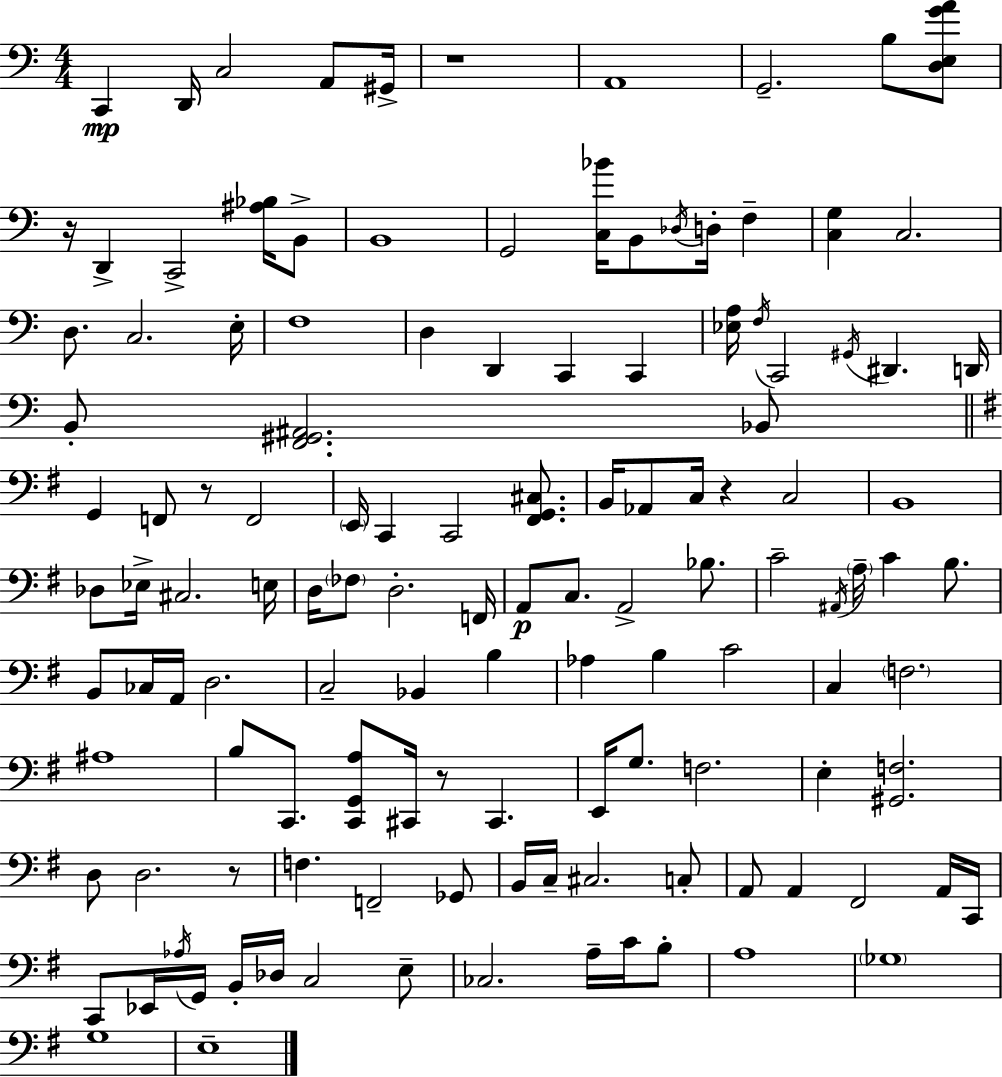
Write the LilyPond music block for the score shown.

{
  \clef bass
  \numericTimeSignature
  \time 4/4
  \key a \minor
  c,4\mp d,16 c2 a,8 gis,16-> | r1 | a,1 | g,2.-- b8 <d e g' a'>8 | \break r16 d,4-> c,2-> <ais bes>16 b,8-> | b,1 | g,2 <c bes'>16 b,8 \acciaccatura { des16 } d16-. f4-- | <c g>4 c2. | \break d8. c2. e16-. | f1 | d4 d,4 c,4 c,4 | <ees a>16 \acciaccatura { f16 } c,2 \acciaccatura { gis,16 } dis,4. d,16 | \break b,8-. <f, gis, ais,>2. bes,8 | \bar "||" \break \key g \major g,4 f,8 r8 f,2 | \parenthesize e,16 c,4 c,2 <fis, g, cis>8. | b,16 aes,8 c16 r4 c2 | b,1 | \break des8 ees16-> cis2. e16 | d16 \parenthesize fes8 d2.-. f,16 | a,8\p c8. a,2-> bes8. | c'2-- \acciaccatura { ais,16 } \parenthesize a16-- c'4 b8. | \break b,8 ces16 a,16 d2. | c2-- bes,4 b4 | aes4 b4 c'2 | c4 \parenthesize f2. | \break ais1 | b8 c,8. <c, g, a>8 cis,16 r8 cis,4. | e,16 g8. f2. | e4-. <gis, f>2. | \break d8 d2. r8 | f4. f,2-- ges,8 | b,16 c16-- cis2. c8-. | a,8 a,4 fis,2 a,16 c,16 | \break c,8 ees,16 \acciaccatura { aes16 } g,16 b,16-. des16 c2 e8-- | ces2. a16-- c'16 b8-. | a1 | \parenthesize ges1 | \break g1 | e1-- | \bar "|."
}